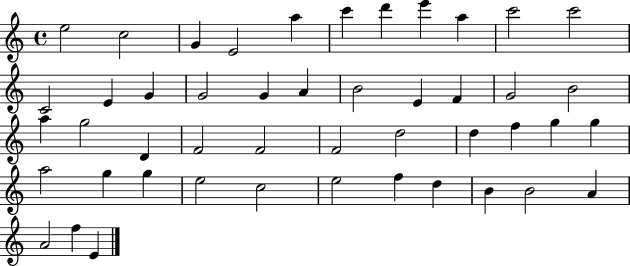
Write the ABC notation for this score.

X:1
T:
M:C
L:1/8
K:C
e4 c4 | G2 E4 a2 | c'2 d'2 e'2 a2 | c'4 c'4 |
C4 E2 G2 | G4 G2 A2 | B4 E2 F2 | G4 B4 |
a2 g4 D2 | F4 F4 | F4 d4 | d2 f2 g2 g2 |
a4 g2 g2 | e4 c4 | e4 f2 d2 | B2 B4 A2 |
A4 f2 E2 |]